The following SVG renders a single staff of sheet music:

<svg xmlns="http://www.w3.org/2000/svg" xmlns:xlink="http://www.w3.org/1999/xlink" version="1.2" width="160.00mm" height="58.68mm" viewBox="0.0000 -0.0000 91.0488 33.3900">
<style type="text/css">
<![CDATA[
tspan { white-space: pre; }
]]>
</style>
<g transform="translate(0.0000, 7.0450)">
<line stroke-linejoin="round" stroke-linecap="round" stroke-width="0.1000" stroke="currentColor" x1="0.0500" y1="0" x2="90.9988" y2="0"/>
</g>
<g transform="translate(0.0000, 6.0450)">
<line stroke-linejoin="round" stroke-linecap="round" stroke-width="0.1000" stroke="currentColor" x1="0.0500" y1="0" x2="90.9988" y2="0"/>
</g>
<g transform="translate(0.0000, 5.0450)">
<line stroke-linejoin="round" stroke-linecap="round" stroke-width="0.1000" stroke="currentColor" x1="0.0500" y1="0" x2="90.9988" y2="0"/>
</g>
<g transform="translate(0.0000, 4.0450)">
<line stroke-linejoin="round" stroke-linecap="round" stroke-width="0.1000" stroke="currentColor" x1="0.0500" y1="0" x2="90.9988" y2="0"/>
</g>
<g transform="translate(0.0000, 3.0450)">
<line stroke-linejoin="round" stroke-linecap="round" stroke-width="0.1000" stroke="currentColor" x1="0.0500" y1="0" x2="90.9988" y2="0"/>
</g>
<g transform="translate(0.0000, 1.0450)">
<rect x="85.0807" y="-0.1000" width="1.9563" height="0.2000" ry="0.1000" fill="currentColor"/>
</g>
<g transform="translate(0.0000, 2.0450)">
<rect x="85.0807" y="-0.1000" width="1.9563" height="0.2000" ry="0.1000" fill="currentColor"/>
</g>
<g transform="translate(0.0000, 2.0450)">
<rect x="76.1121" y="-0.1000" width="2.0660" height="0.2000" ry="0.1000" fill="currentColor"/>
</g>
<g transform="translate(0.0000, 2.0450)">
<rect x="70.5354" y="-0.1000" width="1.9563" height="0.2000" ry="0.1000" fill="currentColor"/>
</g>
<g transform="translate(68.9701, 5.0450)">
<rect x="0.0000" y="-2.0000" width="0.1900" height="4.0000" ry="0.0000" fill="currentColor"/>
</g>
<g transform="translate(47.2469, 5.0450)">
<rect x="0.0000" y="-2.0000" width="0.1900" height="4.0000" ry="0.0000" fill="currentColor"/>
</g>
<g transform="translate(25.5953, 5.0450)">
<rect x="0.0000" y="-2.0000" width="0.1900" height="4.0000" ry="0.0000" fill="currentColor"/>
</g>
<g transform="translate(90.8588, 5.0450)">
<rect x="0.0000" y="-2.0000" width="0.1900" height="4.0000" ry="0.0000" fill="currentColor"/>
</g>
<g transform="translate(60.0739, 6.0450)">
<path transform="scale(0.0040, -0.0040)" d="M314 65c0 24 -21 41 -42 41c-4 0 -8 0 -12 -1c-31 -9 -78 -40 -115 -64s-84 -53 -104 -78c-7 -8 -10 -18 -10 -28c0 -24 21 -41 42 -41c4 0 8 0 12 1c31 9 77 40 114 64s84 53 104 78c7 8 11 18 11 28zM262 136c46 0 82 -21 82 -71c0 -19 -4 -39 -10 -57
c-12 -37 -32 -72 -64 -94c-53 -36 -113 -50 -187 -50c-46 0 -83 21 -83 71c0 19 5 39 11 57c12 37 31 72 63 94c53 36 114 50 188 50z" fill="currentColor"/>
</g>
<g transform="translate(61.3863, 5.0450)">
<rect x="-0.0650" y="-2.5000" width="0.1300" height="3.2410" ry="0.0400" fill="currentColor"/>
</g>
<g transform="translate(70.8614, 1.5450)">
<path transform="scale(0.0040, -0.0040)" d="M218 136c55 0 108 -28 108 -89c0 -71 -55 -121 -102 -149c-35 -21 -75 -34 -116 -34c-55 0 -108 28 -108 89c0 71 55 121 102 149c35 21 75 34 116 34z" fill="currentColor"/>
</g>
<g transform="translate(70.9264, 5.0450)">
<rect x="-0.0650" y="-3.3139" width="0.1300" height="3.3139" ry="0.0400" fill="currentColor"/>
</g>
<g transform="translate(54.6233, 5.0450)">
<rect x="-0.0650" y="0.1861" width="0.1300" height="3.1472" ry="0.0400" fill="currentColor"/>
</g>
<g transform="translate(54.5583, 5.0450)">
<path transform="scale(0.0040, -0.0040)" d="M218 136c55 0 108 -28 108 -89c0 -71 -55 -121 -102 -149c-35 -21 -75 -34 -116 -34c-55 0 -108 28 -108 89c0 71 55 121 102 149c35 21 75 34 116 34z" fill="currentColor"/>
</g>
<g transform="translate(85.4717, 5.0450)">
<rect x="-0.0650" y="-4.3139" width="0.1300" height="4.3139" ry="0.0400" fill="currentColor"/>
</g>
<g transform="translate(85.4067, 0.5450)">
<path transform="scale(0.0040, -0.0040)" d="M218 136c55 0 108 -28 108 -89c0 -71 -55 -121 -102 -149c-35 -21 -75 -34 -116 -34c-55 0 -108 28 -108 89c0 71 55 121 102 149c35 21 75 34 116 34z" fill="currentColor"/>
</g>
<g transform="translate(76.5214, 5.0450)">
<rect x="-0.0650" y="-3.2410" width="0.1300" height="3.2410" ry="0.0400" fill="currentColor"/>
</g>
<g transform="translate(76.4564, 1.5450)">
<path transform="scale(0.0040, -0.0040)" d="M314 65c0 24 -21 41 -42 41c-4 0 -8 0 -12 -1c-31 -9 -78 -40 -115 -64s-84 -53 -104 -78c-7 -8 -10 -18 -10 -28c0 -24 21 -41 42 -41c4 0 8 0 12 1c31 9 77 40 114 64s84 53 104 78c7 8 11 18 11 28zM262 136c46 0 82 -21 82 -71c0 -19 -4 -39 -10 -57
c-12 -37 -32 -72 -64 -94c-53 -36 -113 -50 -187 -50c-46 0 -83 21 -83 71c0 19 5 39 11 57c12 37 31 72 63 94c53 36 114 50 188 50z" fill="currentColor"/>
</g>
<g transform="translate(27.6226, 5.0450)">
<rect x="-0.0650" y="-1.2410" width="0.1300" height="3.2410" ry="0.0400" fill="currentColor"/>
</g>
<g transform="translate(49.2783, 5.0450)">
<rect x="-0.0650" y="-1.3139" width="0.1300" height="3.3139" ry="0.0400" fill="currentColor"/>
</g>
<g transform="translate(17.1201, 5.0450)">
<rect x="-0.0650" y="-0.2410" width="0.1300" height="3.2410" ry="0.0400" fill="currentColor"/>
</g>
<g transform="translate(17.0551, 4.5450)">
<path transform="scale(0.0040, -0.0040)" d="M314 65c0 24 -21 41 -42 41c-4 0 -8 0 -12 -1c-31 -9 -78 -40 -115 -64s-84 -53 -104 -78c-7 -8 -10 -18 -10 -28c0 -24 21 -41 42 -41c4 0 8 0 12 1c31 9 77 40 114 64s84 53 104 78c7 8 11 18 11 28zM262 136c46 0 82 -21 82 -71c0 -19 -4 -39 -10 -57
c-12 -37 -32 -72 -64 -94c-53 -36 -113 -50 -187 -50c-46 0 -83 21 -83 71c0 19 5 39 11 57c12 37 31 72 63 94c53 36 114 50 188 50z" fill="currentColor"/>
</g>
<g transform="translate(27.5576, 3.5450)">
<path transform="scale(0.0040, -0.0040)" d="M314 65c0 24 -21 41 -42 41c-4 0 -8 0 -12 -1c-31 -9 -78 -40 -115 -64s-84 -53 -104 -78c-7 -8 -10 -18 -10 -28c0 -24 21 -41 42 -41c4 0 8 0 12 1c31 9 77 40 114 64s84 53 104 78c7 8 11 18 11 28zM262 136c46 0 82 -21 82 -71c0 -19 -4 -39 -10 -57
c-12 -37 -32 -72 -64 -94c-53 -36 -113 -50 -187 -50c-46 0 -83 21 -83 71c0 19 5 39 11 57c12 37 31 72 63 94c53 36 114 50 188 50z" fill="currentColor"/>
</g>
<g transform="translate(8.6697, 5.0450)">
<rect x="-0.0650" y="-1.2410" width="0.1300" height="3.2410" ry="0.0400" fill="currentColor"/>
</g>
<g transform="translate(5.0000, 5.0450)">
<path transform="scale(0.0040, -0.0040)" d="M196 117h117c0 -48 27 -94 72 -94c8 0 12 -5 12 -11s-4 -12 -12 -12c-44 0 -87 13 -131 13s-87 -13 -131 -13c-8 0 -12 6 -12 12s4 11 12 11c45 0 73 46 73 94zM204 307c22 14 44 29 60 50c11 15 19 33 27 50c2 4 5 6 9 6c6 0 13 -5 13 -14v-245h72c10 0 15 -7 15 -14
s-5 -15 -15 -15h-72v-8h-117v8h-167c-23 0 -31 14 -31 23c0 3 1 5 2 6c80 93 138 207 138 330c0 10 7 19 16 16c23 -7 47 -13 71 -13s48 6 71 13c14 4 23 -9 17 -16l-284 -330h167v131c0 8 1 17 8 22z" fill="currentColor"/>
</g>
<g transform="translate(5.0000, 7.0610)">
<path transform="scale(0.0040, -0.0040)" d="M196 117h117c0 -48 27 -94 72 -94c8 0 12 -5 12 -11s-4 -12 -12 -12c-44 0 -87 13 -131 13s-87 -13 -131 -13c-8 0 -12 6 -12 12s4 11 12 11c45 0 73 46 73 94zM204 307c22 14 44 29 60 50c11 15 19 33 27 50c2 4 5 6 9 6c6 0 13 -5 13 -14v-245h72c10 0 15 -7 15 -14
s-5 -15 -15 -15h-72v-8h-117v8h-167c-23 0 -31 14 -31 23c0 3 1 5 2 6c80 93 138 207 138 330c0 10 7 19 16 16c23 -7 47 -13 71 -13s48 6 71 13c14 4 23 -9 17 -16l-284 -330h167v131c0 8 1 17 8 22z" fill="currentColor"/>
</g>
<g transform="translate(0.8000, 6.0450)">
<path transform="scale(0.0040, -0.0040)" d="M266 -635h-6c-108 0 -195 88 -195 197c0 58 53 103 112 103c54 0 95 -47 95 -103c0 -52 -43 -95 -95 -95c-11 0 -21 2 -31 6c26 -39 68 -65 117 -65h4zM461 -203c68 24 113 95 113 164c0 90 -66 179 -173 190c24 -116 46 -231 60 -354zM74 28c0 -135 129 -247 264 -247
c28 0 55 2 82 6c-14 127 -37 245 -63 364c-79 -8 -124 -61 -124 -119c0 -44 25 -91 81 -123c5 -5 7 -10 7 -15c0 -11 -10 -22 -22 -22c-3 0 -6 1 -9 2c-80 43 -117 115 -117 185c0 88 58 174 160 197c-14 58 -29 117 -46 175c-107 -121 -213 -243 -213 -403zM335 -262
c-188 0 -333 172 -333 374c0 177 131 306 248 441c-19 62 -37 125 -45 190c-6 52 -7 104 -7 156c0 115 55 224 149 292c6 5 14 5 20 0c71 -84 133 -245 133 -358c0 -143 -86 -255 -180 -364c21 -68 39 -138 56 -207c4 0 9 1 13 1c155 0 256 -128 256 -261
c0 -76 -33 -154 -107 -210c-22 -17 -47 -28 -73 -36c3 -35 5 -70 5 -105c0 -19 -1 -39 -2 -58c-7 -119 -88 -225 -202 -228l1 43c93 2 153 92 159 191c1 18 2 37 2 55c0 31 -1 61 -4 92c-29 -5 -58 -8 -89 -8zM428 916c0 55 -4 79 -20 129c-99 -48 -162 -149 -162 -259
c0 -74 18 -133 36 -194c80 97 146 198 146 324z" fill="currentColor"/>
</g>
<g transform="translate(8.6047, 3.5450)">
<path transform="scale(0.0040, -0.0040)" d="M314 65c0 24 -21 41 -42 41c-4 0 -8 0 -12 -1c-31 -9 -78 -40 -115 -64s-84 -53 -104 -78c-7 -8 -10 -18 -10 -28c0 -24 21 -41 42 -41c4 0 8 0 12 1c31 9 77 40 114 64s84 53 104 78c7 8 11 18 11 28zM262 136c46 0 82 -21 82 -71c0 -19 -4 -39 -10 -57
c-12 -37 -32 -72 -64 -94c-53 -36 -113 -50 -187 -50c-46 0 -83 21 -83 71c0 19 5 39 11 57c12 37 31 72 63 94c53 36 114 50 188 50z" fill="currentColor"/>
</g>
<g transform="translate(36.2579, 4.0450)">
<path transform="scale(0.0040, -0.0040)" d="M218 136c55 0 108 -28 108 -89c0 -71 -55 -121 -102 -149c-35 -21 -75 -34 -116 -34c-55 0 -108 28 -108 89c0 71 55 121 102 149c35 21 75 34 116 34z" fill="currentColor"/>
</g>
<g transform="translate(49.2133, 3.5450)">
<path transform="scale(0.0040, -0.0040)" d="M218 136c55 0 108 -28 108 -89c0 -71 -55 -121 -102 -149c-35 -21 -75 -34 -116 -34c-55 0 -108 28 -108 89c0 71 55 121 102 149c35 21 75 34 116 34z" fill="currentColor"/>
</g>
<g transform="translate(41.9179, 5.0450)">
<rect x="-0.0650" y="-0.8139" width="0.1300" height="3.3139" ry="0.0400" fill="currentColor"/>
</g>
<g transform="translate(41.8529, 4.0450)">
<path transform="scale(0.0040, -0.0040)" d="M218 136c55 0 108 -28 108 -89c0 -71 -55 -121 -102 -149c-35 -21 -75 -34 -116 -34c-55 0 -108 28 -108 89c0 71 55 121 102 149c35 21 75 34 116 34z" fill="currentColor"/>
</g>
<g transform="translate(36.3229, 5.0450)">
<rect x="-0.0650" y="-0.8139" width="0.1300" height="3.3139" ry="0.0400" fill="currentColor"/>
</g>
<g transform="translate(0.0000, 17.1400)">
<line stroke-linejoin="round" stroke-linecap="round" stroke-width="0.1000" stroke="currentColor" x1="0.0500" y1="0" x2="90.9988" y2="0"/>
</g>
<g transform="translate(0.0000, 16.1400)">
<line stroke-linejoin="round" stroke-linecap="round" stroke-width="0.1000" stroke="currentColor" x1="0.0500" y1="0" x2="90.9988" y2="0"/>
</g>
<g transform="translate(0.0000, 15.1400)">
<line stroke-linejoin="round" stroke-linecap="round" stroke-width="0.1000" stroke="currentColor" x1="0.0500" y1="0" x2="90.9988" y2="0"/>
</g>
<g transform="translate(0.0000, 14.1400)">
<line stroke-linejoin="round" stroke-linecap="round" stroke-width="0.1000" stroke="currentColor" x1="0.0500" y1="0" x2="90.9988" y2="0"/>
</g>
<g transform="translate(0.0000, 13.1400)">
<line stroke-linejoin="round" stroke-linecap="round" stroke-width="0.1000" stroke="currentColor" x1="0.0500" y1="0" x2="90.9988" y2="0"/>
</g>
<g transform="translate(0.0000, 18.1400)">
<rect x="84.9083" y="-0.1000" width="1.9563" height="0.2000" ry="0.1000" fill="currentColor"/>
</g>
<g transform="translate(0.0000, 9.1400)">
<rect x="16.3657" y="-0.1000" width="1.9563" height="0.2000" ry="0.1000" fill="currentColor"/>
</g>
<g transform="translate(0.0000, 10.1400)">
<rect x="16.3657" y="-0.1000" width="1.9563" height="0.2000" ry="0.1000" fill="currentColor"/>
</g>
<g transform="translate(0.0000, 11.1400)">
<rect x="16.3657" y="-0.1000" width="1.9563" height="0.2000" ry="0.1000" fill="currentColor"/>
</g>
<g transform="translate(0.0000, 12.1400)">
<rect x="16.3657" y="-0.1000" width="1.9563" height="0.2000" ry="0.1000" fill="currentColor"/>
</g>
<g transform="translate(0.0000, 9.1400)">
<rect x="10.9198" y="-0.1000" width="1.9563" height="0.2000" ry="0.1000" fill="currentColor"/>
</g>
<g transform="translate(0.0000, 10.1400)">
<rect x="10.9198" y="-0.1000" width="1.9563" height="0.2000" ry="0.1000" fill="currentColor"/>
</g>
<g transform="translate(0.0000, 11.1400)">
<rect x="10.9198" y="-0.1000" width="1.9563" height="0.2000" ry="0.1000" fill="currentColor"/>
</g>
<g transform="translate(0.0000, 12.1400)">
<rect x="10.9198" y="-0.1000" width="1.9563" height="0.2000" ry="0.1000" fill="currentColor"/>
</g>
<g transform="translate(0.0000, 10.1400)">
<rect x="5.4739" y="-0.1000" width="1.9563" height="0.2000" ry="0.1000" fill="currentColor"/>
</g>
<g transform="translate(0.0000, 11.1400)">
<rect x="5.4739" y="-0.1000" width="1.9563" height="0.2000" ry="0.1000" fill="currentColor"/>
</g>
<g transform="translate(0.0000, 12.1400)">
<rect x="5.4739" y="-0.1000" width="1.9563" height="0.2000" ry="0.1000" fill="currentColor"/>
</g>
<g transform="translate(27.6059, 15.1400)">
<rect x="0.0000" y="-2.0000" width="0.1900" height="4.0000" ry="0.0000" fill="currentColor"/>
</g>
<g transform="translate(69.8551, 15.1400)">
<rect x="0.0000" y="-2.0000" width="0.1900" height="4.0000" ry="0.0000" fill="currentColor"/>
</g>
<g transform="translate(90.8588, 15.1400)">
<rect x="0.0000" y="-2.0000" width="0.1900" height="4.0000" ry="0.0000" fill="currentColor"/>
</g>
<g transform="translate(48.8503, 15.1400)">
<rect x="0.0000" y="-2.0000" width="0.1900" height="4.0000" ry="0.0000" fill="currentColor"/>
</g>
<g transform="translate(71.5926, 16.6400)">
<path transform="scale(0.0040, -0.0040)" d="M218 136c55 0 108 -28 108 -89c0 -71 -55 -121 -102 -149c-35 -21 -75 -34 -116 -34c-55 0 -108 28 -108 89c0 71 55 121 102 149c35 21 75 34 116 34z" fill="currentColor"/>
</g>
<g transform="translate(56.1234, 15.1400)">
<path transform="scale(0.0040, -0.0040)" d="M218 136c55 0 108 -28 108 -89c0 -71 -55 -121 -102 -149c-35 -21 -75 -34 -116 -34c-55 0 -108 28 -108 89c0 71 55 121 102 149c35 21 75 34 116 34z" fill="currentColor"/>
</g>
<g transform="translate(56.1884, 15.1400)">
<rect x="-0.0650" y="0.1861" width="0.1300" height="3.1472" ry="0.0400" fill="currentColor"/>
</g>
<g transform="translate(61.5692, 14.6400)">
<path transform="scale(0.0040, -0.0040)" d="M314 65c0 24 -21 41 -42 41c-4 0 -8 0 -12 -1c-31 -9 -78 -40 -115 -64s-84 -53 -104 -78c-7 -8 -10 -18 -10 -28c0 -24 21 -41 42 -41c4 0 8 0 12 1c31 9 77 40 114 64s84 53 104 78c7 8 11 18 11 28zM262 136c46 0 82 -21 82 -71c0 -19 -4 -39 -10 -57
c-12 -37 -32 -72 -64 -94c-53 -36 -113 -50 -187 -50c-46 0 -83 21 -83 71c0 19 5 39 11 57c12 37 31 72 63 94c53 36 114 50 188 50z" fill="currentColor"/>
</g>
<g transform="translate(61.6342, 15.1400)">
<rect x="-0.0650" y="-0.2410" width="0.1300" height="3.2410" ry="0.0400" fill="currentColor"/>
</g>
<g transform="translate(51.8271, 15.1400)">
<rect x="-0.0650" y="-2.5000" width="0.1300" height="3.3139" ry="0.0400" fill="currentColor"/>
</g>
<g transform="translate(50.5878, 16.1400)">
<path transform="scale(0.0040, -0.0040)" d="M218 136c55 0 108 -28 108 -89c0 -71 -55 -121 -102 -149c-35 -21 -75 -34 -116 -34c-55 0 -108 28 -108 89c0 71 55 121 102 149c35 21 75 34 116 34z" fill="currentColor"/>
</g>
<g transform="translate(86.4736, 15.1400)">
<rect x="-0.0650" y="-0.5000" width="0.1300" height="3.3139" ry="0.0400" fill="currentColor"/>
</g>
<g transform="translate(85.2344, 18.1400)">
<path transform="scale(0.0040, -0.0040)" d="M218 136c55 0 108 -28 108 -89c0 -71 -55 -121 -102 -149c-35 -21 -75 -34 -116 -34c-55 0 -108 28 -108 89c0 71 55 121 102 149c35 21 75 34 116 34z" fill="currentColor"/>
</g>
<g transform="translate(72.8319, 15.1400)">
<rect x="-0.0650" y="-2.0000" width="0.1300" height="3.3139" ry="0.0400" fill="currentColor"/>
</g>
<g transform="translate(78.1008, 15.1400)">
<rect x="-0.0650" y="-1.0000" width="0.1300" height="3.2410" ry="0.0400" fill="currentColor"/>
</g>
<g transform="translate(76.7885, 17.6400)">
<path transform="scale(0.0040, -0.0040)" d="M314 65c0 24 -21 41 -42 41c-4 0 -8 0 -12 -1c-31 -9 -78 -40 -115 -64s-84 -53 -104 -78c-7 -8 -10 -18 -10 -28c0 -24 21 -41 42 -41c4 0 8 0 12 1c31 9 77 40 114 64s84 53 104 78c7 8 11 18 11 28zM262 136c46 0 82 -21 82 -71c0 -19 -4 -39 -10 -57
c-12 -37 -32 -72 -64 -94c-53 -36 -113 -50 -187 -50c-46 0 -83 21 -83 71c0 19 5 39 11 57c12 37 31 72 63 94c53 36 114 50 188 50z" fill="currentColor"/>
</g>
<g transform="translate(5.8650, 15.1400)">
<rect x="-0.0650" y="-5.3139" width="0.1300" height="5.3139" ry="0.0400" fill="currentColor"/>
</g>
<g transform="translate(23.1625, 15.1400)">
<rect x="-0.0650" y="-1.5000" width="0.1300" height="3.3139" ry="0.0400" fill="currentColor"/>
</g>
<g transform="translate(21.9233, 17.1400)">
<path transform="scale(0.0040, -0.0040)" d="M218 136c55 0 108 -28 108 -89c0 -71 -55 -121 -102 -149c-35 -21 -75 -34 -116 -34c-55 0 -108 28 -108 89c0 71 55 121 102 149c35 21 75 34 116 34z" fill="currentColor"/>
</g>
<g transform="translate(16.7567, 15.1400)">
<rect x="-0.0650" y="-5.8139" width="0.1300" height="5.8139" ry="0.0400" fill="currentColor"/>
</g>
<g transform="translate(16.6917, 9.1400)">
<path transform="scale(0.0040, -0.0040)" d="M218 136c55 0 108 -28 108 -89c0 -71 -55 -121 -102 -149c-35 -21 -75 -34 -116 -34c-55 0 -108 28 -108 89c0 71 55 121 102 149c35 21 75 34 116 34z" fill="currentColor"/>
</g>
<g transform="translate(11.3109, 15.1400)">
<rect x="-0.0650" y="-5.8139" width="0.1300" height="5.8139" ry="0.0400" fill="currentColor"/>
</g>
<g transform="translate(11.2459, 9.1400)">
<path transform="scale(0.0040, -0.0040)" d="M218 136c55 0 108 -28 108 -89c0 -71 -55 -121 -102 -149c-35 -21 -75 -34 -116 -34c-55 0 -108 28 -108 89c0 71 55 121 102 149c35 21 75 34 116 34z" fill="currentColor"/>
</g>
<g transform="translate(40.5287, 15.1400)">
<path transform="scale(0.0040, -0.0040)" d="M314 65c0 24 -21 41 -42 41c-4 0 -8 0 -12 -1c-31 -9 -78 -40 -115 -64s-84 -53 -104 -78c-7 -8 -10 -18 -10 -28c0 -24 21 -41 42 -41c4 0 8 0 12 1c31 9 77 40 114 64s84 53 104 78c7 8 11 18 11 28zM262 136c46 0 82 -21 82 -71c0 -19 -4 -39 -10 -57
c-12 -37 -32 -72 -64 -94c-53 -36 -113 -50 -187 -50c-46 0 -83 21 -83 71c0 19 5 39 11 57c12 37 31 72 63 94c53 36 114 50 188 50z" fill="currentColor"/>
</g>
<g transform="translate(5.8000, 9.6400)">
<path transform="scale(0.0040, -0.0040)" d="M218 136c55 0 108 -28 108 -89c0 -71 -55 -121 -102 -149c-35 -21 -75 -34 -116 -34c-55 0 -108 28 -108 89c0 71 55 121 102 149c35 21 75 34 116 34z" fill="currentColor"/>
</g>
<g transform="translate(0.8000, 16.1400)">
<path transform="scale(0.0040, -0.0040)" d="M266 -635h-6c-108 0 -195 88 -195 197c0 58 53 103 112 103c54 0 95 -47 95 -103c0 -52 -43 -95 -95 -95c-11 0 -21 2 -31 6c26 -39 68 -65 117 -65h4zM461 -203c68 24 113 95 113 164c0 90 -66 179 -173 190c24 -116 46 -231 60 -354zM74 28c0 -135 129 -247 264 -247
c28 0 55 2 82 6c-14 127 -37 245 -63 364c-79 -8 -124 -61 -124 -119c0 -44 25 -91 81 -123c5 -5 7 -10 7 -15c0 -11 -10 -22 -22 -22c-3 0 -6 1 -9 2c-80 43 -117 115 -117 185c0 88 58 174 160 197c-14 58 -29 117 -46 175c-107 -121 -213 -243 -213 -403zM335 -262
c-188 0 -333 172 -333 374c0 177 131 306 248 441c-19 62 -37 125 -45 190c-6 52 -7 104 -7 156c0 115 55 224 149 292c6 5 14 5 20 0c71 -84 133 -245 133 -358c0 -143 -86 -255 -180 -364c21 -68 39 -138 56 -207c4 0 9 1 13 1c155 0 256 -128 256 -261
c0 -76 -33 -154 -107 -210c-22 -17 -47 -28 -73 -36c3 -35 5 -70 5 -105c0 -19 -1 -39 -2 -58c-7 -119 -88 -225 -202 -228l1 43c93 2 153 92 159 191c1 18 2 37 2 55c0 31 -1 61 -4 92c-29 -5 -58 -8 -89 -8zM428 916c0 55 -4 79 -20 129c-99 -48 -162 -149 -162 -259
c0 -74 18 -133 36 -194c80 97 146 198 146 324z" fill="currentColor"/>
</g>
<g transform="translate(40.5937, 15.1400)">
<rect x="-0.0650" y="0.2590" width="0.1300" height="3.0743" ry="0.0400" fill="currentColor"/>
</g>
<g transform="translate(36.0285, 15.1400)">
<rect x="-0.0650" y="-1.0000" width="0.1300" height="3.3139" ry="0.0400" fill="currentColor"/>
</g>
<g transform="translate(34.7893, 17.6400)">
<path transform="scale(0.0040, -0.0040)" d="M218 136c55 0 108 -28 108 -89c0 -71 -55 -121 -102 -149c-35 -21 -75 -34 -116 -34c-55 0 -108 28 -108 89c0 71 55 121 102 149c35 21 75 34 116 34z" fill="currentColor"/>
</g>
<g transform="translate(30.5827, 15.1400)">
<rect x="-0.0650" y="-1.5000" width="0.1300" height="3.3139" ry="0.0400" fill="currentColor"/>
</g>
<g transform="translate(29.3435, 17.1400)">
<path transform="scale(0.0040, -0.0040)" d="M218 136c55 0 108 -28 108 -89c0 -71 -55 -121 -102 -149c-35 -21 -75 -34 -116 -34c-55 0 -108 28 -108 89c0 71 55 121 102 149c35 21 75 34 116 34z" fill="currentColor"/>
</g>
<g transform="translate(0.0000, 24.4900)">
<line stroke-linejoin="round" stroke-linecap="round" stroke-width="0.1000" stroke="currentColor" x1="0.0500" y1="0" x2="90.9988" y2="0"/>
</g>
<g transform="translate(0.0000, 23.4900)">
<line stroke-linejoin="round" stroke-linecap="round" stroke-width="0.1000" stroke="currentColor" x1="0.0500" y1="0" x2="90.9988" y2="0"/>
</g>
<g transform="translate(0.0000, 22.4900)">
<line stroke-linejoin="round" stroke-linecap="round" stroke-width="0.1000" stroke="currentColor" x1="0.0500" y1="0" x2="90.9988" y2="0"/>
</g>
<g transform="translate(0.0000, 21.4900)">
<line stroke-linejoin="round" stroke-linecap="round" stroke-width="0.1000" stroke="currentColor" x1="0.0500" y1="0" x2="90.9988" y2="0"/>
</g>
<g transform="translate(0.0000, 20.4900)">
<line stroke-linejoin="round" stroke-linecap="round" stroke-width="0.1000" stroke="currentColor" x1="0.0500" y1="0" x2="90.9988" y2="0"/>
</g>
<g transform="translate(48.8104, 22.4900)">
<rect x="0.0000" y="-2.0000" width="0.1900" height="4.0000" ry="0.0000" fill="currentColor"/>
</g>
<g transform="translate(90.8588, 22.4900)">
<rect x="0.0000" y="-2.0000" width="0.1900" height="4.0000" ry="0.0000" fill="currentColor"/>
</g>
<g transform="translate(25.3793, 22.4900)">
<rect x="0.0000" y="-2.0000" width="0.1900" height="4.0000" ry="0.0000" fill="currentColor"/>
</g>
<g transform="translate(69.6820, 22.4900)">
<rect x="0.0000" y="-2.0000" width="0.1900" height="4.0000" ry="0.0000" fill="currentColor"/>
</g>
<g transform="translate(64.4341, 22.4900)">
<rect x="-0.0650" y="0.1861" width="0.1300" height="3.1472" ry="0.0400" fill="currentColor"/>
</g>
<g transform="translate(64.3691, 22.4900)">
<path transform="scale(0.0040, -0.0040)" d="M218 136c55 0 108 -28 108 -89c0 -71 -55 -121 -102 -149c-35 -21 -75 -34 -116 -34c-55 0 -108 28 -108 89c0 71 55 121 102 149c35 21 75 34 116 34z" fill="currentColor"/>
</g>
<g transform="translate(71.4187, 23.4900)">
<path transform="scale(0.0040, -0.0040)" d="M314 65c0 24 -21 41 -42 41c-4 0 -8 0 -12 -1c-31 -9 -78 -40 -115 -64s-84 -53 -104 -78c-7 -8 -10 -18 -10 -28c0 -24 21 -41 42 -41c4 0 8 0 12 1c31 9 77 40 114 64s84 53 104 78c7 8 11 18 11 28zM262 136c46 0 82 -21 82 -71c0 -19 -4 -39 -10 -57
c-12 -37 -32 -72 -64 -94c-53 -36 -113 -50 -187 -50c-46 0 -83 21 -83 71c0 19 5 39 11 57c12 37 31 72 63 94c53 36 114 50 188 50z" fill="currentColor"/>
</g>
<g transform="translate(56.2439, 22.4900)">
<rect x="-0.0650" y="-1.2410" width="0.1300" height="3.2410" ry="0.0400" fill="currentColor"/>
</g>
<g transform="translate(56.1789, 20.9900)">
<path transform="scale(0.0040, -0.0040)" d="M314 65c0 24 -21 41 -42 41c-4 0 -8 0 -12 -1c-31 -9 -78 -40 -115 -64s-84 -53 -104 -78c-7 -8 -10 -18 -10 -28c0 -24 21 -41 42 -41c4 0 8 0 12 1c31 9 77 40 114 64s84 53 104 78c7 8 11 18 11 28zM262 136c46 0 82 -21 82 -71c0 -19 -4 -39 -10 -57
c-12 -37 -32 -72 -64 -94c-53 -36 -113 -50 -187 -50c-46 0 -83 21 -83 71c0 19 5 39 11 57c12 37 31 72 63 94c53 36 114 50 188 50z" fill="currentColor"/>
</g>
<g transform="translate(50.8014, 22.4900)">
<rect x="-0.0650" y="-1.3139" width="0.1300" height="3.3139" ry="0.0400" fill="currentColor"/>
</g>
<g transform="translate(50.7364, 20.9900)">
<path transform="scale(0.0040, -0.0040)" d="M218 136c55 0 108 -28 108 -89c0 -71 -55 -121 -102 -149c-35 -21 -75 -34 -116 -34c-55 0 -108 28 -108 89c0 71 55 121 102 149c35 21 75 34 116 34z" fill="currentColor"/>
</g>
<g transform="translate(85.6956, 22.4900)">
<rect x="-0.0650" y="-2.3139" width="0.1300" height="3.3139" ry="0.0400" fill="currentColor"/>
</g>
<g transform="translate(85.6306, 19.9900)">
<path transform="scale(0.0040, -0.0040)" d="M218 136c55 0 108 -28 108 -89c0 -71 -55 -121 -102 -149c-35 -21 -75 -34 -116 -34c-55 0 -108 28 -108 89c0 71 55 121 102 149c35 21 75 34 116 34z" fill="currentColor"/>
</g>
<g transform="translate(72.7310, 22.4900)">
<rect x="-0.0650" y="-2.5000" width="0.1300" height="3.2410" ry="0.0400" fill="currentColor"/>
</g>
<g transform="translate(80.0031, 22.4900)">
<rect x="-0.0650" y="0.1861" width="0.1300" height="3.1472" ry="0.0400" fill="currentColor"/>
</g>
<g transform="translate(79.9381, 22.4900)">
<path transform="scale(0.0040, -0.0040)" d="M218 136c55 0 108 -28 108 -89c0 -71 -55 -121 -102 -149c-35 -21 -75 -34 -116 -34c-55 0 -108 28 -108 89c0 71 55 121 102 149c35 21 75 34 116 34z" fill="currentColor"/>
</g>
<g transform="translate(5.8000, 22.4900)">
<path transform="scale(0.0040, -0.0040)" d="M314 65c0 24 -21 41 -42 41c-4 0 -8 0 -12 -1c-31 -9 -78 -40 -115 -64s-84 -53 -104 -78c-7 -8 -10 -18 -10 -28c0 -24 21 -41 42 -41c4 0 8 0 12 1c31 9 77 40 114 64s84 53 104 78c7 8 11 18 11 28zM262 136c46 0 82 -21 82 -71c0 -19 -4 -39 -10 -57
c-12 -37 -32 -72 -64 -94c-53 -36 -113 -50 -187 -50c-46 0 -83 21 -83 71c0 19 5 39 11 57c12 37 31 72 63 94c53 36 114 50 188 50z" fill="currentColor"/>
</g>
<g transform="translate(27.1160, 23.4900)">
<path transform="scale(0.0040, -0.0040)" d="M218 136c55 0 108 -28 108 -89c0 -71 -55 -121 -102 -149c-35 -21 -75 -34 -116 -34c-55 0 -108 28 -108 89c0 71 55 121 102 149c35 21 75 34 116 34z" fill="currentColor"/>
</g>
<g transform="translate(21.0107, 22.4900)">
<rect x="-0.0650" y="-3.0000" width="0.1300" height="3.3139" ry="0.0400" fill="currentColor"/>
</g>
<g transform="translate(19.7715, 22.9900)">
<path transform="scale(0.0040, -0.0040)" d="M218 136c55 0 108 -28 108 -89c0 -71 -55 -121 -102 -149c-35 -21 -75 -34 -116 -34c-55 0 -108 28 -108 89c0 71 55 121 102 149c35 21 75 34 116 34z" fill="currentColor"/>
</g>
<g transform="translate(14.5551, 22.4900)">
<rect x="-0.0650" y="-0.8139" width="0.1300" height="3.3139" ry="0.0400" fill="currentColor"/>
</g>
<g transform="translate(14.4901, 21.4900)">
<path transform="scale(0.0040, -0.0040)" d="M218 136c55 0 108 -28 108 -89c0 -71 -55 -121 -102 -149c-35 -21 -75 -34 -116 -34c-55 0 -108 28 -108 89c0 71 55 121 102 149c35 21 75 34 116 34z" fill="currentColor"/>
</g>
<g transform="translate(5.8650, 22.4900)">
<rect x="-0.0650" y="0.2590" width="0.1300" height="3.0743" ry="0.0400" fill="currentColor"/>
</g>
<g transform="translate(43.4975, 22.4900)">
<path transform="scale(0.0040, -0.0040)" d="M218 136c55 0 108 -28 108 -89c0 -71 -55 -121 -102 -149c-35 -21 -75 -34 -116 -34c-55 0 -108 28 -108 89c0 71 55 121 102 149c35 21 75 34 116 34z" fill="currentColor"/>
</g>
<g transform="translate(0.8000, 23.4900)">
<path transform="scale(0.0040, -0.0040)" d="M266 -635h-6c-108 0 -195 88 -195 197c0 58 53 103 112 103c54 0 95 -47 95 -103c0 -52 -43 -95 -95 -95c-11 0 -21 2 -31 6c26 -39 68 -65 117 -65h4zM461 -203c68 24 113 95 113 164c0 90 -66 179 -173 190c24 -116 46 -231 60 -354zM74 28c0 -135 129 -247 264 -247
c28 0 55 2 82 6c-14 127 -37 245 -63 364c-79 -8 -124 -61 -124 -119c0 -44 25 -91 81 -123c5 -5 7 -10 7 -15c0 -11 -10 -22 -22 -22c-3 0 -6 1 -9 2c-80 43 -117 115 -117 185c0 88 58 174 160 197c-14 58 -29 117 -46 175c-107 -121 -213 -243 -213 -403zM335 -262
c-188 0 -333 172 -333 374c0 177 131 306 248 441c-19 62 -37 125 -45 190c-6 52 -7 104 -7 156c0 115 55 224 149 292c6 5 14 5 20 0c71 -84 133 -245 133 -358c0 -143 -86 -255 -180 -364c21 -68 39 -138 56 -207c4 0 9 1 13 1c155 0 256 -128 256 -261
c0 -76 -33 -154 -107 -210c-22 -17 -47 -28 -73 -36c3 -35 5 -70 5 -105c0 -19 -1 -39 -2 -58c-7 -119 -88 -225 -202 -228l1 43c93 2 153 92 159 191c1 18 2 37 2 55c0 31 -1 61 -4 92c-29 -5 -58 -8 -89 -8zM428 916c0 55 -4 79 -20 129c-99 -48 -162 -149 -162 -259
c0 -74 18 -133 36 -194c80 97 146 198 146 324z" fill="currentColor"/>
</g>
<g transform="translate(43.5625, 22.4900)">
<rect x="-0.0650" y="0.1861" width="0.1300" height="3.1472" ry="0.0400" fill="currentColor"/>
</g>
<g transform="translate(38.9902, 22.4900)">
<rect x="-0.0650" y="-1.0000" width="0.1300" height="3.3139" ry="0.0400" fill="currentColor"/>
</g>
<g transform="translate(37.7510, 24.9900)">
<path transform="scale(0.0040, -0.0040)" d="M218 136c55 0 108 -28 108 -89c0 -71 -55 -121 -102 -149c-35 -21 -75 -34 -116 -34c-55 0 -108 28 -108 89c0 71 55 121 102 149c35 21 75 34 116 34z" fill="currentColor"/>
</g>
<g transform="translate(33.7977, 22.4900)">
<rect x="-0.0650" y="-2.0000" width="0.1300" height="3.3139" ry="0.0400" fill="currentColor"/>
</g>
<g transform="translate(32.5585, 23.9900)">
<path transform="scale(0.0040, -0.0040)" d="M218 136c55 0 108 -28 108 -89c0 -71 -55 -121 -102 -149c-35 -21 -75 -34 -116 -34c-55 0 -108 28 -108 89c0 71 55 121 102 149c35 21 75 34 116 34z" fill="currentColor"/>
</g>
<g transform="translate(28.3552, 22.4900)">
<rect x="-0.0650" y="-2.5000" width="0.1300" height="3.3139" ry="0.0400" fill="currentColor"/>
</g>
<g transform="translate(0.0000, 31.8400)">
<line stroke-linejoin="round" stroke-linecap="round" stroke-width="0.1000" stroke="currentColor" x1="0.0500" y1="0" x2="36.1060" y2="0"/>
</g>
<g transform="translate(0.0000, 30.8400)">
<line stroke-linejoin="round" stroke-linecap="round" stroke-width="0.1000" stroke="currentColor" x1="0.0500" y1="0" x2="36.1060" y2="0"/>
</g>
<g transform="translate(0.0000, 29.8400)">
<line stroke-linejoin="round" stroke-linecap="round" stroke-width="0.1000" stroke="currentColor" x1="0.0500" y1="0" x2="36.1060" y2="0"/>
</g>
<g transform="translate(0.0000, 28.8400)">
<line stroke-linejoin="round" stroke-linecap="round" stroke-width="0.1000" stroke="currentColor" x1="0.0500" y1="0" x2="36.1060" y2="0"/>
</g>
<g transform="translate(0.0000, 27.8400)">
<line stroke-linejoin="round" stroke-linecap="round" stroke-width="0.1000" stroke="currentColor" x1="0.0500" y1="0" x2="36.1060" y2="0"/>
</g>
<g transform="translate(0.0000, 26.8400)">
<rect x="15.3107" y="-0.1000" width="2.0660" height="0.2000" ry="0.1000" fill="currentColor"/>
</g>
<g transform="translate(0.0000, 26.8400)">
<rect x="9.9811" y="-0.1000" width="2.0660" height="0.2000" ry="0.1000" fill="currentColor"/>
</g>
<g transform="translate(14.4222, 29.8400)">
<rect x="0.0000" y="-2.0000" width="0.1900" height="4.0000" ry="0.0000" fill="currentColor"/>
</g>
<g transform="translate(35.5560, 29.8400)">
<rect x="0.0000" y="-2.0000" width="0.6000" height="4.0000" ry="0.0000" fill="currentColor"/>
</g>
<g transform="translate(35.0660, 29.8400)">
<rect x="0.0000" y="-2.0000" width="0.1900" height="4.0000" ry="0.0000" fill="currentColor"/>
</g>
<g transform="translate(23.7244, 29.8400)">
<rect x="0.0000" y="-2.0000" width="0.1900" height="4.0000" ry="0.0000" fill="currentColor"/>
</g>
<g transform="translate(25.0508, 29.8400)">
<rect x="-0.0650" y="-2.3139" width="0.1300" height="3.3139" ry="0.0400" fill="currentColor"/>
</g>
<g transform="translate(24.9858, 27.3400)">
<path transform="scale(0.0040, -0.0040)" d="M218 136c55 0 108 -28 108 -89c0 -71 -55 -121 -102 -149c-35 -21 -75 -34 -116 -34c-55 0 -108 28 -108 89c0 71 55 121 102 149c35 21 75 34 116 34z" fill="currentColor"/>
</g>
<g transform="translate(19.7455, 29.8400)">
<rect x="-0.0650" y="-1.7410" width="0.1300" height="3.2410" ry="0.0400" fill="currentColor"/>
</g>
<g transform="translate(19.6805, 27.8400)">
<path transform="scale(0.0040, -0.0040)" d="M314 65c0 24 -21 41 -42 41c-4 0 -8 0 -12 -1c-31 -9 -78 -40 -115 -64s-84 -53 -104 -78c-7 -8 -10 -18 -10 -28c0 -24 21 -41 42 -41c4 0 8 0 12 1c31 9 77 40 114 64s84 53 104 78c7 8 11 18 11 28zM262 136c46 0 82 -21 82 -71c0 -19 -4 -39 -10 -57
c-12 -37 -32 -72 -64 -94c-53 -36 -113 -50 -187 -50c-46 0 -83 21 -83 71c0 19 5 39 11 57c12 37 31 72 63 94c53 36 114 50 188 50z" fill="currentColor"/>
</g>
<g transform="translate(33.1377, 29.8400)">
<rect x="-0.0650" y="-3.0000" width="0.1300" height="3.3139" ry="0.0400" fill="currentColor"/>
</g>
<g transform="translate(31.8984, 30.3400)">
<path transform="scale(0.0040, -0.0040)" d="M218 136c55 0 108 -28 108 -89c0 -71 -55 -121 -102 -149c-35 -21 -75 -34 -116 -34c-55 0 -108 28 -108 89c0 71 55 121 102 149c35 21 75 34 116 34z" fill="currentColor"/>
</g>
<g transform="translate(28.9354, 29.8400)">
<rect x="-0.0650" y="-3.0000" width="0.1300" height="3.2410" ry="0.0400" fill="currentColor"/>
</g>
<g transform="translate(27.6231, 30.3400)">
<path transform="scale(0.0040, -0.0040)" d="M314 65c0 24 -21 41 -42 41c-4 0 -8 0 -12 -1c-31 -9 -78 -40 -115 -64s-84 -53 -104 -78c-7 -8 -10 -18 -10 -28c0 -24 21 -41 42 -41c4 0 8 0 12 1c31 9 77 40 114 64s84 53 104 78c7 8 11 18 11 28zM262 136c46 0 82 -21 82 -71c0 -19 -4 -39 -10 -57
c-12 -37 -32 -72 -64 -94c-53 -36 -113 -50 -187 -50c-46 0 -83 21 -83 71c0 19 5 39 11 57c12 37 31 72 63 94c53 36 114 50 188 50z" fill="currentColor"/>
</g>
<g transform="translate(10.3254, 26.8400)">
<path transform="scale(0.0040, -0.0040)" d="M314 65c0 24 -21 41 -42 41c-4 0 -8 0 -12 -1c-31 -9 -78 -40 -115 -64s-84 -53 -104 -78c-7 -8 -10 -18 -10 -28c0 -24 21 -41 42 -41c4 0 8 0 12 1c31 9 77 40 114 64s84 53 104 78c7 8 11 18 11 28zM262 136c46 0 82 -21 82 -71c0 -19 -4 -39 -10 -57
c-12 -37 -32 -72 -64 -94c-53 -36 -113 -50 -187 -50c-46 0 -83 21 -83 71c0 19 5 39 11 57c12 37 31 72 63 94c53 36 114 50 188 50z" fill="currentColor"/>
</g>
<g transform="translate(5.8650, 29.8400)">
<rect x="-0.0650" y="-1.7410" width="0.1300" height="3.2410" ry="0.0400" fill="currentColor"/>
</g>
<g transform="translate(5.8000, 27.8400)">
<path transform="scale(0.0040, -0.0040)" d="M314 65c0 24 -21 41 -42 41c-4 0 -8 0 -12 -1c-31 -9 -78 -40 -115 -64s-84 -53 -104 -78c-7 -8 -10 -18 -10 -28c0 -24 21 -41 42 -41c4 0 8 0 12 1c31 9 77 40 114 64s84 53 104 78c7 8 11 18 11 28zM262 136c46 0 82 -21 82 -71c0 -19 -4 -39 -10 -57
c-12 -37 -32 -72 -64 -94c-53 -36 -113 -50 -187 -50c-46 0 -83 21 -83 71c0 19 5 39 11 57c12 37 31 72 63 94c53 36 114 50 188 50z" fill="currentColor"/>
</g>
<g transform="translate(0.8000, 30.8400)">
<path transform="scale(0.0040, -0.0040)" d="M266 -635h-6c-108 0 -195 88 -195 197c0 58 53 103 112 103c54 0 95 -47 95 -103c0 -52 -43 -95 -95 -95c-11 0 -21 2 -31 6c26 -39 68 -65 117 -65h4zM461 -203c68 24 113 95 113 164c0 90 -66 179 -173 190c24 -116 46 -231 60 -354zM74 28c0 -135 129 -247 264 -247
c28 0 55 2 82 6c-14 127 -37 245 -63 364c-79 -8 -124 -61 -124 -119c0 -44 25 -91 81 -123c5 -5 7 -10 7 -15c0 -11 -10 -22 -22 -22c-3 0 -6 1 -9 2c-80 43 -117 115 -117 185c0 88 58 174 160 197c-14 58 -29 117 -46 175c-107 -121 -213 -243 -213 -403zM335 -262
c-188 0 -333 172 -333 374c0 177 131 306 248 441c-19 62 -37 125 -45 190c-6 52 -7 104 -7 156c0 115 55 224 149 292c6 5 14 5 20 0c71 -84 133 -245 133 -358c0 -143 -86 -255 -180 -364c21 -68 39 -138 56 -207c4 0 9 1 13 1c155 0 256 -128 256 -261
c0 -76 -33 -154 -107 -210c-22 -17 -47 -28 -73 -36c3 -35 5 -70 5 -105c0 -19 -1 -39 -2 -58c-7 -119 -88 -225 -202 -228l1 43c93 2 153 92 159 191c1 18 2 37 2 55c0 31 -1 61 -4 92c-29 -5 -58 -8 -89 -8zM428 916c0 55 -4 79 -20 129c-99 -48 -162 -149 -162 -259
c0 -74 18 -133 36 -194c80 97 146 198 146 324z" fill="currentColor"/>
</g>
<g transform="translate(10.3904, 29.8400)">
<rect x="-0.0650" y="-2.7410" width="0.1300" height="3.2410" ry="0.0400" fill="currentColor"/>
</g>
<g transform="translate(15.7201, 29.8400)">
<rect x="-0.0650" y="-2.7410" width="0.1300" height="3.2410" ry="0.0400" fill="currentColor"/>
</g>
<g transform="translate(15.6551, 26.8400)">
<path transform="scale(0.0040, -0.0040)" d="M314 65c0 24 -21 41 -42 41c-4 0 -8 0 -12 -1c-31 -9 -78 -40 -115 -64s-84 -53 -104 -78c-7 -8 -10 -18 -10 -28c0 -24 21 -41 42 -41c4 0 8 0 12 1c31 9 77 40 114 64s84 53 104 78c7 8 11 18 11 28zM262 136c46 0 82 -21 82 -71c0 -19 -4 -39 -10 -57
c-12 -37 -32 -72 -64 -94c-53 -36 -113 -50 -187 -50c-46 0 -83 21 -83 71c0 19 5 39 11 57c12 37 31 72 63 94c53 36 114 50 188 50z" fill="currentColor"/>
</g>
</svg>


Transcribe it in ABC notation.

X:1
T:
M:4/4
L:1/8
K:C
e4 c4 | e4 d2 d2 | e2 B2 G4 | b2 b4 d'2 |
f'2 g'2 g'2 E2 | E2 D2 B4 | G2 B2 c4 | F2 D4 C2 |
B4 d2 A2 | G2 F2 D2 B2 | e2 e4 B2 | G4 B2 g2 |
f4 a4 | a4 f4 | g2 A4 A2 |]